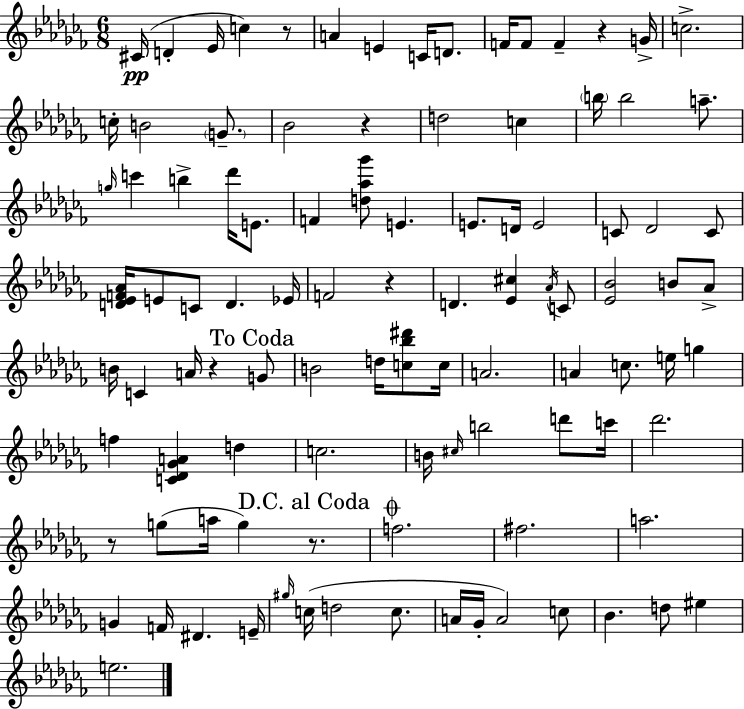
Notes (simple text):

C#4/s D4/q Eb4/s C5/q R/e A4/q E4/q C4/s D4/e. F4/s F4/e F4/q R/q G4/s C5/h. C5/s B4/h G4/e. Bb4/h R/q D5/h C5/q B5/s B5/h A5/e. {G5/s} C6/q B5/q Db6/s E4/e. F4/q [D5,Ab5,Gb6]/e E4/q. E4/e. D4/s E4/h C4/e Db4/h C4/e [D4,Eb4,F4,Ab4]/s E4/e C4/e D4/q. Eb4/s F4/h R/q D4/q. [Eb4,C#5]/q {Ab4/s} C4/e [Eb4,Bb4]/h B4/e Ab4/e B4/s C4/q A4/s R/q G4/e B4/h D5/s [C5,Bb5,D#6]/e C5/s A4/h. A4/q C5/e. E5/s G5/q F5/q [C4,Db4,Gb4,A4]/q D5/q C5/h. B4/s {C#5/s} B5/h D6/e C6/s Db6/h. R/e G5/e A5/s G5/q R/e. F5/h. F#5/h. A5/h. G4/q F4/s D#4/q. E4/s {G#5/s} C5/s D5/h C5/e. A4/s Gb4/s A4/h C5/e Bb4/q. D5/e E#5/q E5/h.